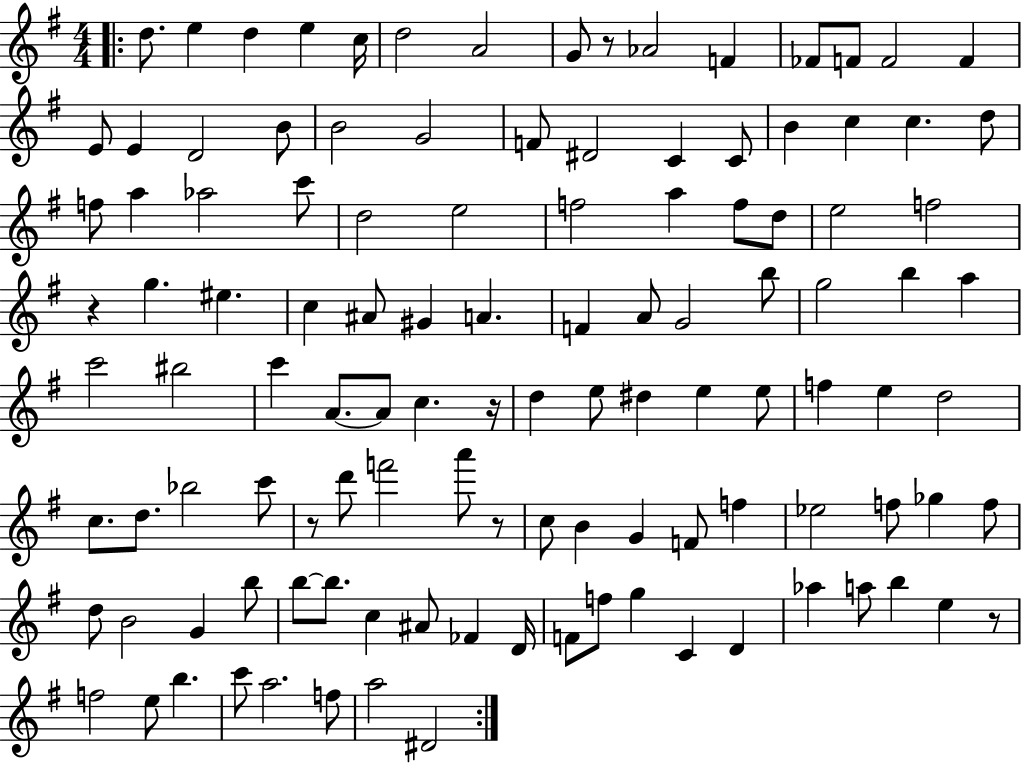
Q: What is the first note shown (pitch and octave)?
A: D5